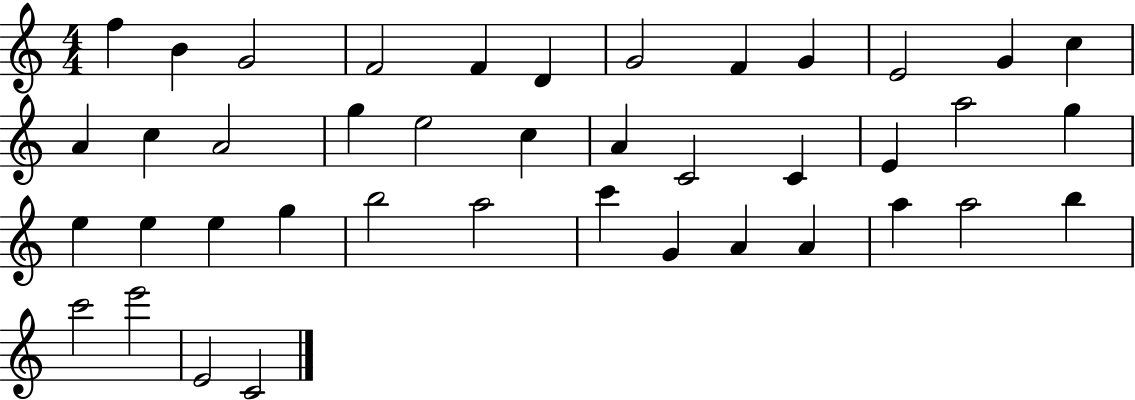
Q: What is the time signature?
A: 4/4